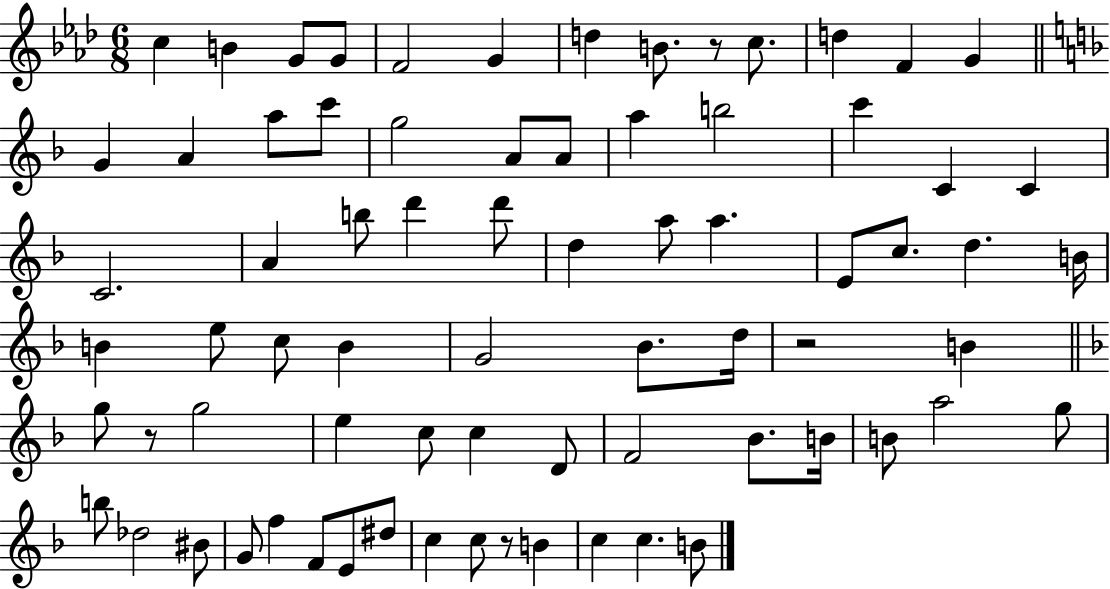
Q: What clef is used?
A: treble